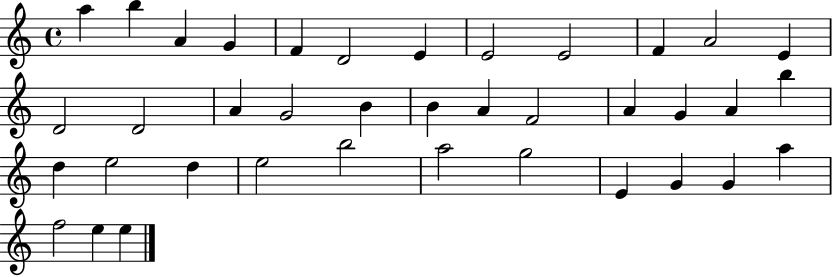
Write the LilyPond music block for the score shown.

{
  \clef treble
  \time 4/4
  \defaultTimeSignature
  \key c \major
  a''4 b''4 a'4 g'4 | f'4 d'2 e'4 | e'2 e'2 | f'4 a'2 e'4 | \break d'2 d'2 | a'4 g'2 b'4 | b'4 a'4 f'2 | a'4 g'4 a'4 b''4 | \break d''4 e''2 d''4 | e''2 b''2 | a''2 g''2 | e'4 g'4 g'4 a''4 | \break f''2 e''4 e''4 | \bar "|."
}